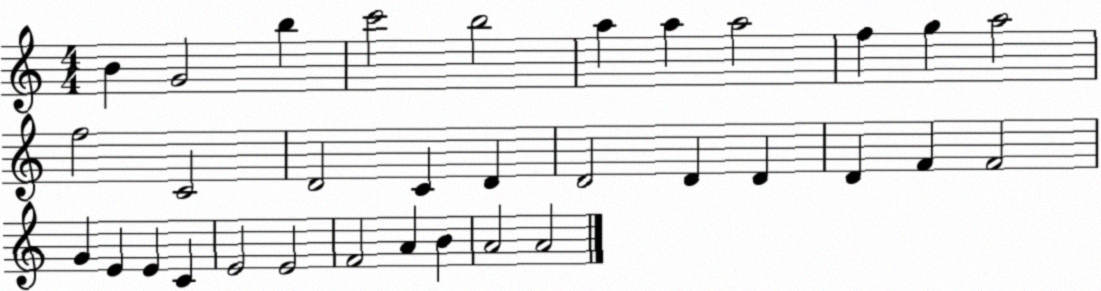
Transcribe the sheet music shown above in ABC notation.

X:1
T:
M:4/4
L:1/8
K:C
B2 G4 b2 | c'4 b4 | a2 a2 a4 | f2 g2 a4 |
f4 C4 | D4 C2 D2 | D4 D2 D2 | D2 F2 F4 |
G2 E2 E2 C2 | E4 E4 | F4 A2 B2 | A4 A4 |]